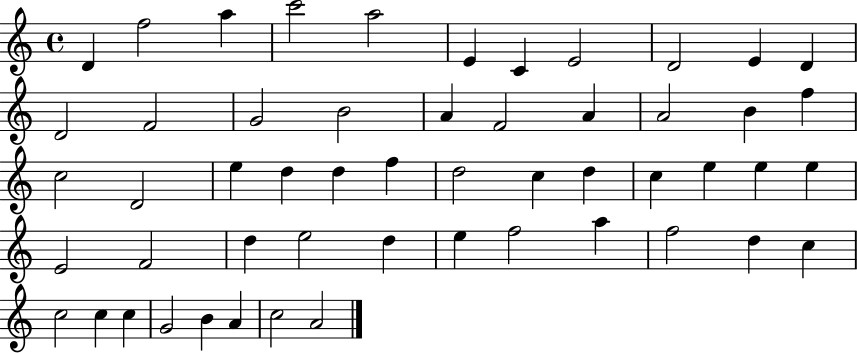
{
  \clef treble
  \time 4/4
  \defaultTimeSignature
  \key c \major
  d'4 f''2 a''4 | c'''2 a''2 | e'4 c'4 e'2 | d'2 e'4 d'4 | \break d'2 f'2 | g'2 b'2 | a'4 f'2 a'4 | a'2 b'4 f''4 | \break c''2 d'2 | e''4 d''4 d''4 f''4 | d''2 c''4 d''4 | c''4 e''4 e''4 e''4 | \break e'2 f'2 | d''4 e''2 d''4 | e''4 f''2 a''4 | f''2 d''4 c''4 | \break c''2 c''4 c''4 | g'2 b'4 a'4 | c''2 a'2 | \bar "|."
}